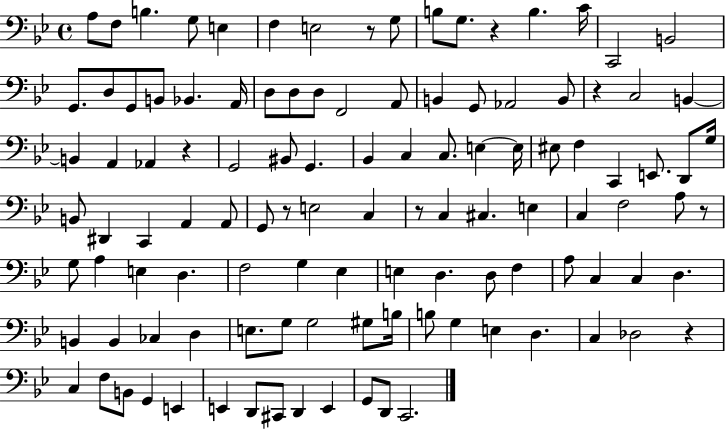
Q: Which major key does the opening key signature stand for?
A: Bb major